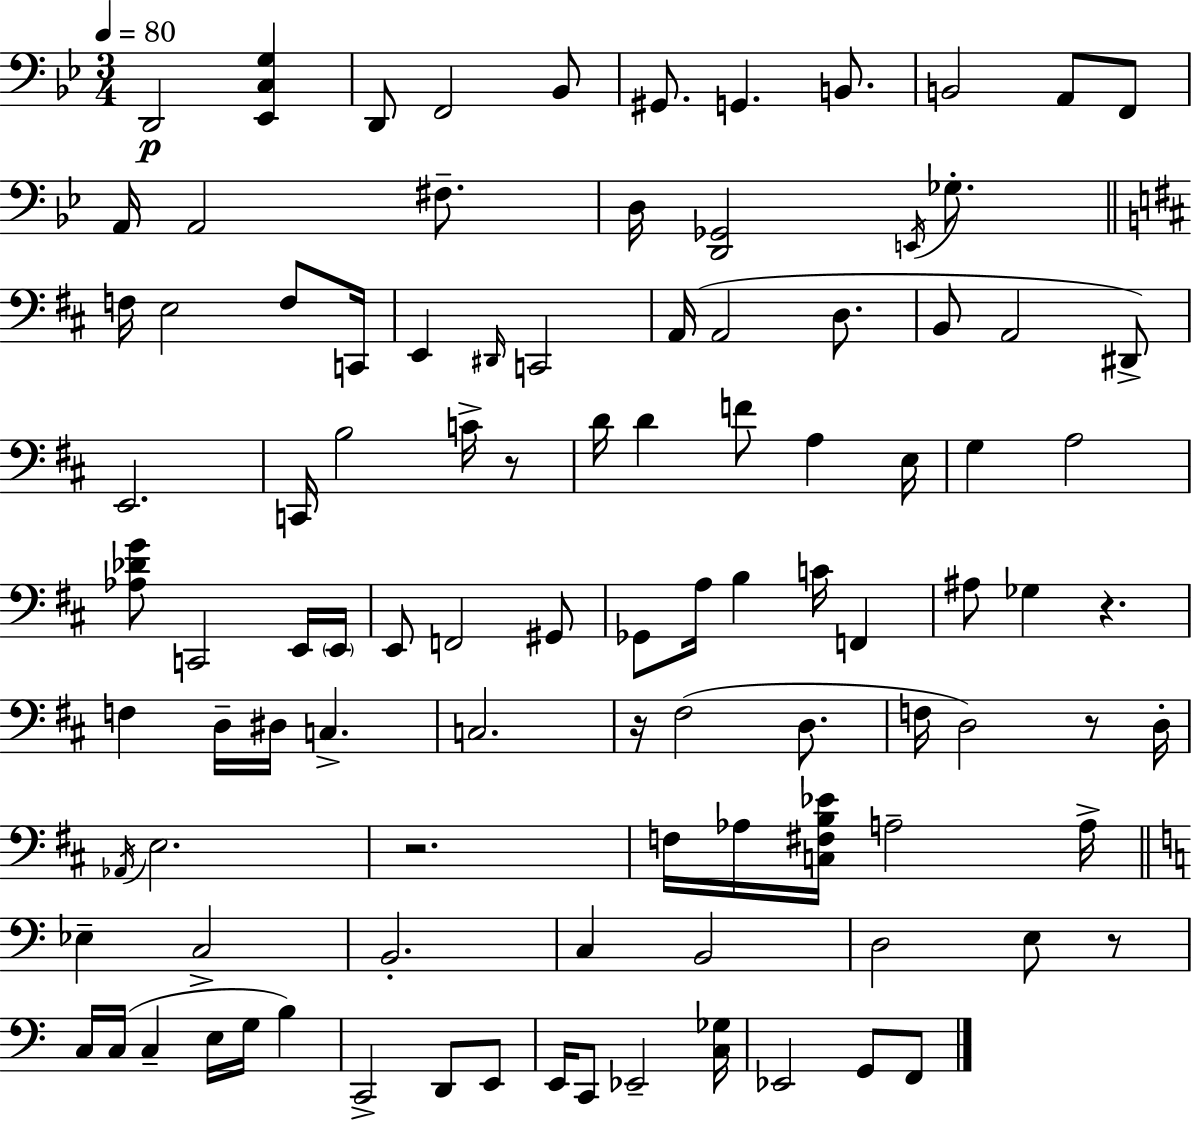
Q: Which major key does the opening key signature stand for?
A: Bb major